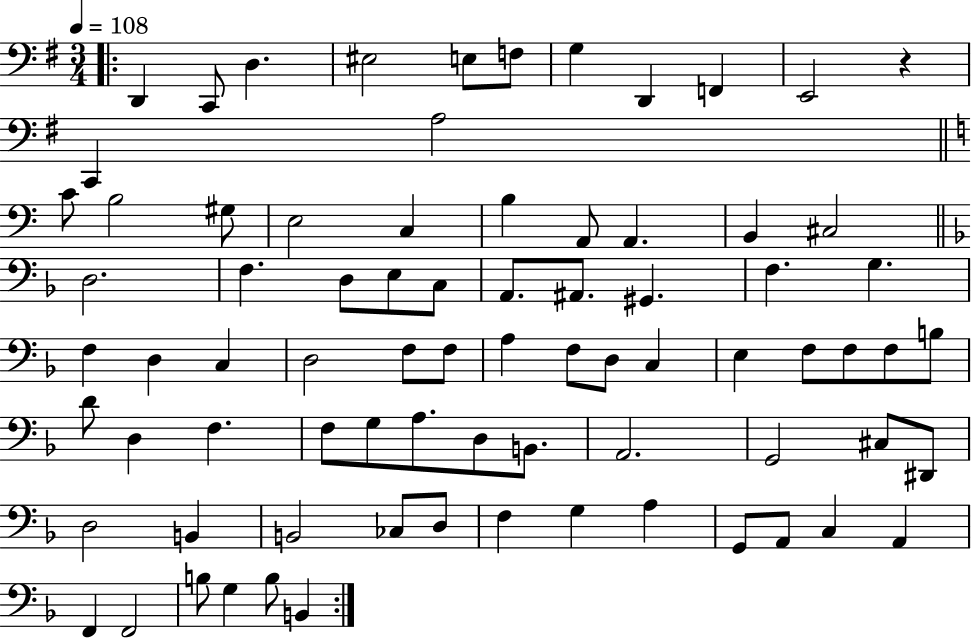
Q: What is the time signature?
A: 3/4